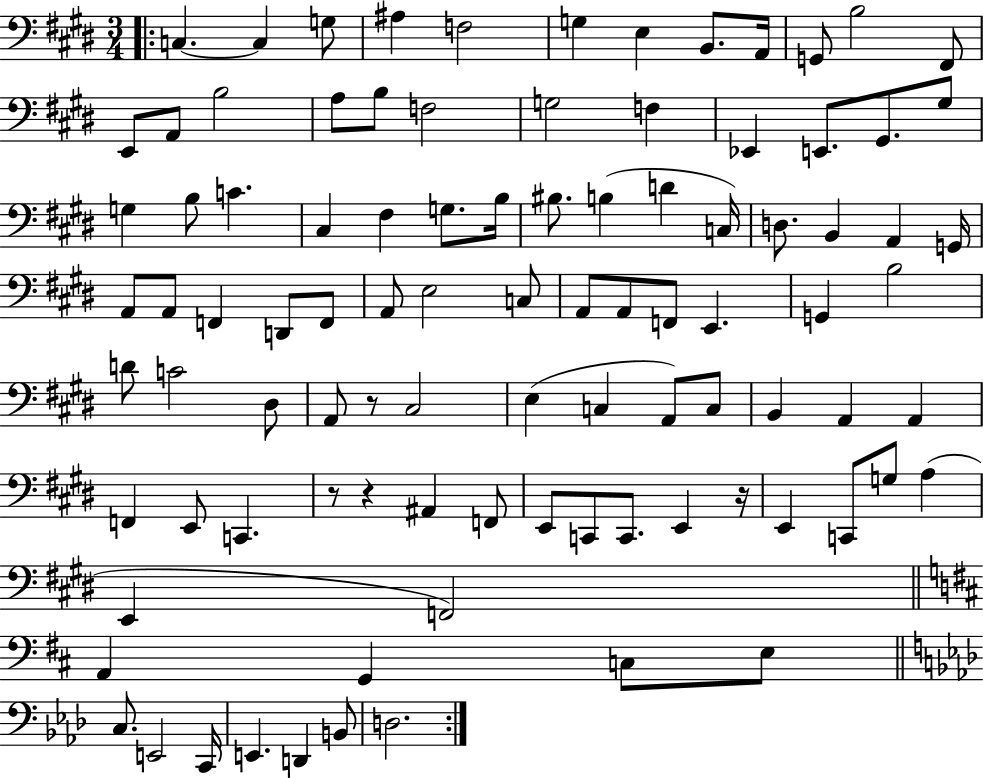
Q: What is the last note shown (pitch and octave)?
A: D3